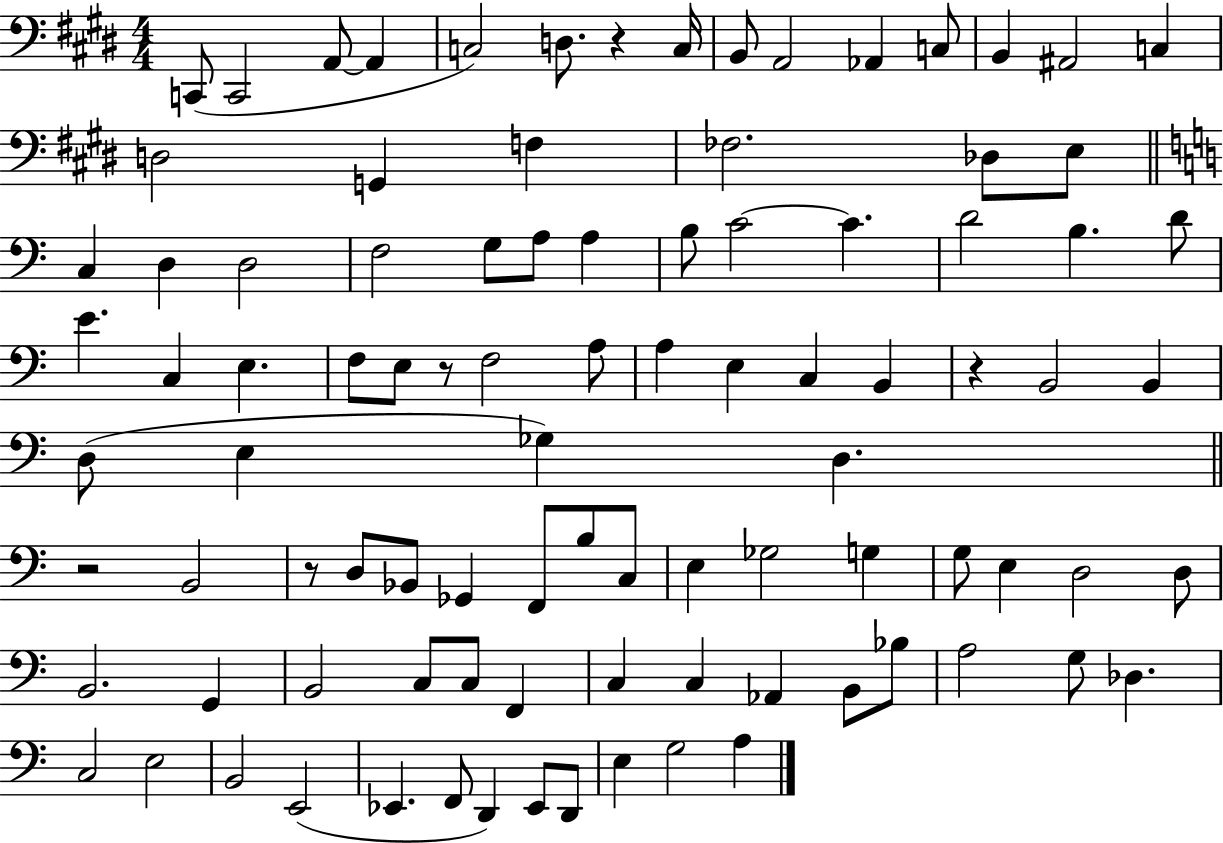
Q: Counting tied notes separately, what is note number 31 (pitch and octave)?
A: D4